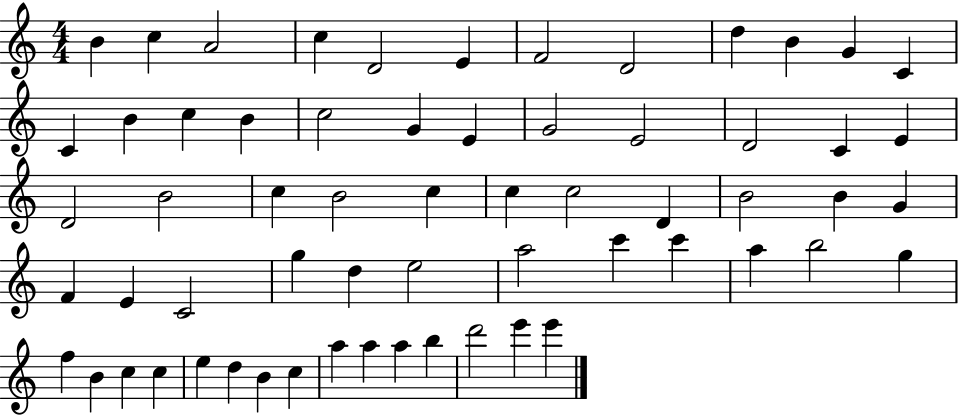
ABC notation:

X:1
T:
M:4/4
L:1/8
K:C
B2 c2 A4 | c2 D4 E2 | F4 D4 | d2 B2 G2 C2 |
C2 B2 c2 B2 | c4 G2 E2 | G4 E4 | D4 C2 E2 |
D4 B4 | c2 B4 c2 | c2 c4 D2 | B4 B2 G2 |
F2 E2 C4 | g2 d2 e4 | a4 c'2 c'2 | a2 b4 g2 |
f2 B2 c2 c2 | e2 d2 B2 c2 | a2 a2 a2 b2 | d'4 e'2 e'2 |]